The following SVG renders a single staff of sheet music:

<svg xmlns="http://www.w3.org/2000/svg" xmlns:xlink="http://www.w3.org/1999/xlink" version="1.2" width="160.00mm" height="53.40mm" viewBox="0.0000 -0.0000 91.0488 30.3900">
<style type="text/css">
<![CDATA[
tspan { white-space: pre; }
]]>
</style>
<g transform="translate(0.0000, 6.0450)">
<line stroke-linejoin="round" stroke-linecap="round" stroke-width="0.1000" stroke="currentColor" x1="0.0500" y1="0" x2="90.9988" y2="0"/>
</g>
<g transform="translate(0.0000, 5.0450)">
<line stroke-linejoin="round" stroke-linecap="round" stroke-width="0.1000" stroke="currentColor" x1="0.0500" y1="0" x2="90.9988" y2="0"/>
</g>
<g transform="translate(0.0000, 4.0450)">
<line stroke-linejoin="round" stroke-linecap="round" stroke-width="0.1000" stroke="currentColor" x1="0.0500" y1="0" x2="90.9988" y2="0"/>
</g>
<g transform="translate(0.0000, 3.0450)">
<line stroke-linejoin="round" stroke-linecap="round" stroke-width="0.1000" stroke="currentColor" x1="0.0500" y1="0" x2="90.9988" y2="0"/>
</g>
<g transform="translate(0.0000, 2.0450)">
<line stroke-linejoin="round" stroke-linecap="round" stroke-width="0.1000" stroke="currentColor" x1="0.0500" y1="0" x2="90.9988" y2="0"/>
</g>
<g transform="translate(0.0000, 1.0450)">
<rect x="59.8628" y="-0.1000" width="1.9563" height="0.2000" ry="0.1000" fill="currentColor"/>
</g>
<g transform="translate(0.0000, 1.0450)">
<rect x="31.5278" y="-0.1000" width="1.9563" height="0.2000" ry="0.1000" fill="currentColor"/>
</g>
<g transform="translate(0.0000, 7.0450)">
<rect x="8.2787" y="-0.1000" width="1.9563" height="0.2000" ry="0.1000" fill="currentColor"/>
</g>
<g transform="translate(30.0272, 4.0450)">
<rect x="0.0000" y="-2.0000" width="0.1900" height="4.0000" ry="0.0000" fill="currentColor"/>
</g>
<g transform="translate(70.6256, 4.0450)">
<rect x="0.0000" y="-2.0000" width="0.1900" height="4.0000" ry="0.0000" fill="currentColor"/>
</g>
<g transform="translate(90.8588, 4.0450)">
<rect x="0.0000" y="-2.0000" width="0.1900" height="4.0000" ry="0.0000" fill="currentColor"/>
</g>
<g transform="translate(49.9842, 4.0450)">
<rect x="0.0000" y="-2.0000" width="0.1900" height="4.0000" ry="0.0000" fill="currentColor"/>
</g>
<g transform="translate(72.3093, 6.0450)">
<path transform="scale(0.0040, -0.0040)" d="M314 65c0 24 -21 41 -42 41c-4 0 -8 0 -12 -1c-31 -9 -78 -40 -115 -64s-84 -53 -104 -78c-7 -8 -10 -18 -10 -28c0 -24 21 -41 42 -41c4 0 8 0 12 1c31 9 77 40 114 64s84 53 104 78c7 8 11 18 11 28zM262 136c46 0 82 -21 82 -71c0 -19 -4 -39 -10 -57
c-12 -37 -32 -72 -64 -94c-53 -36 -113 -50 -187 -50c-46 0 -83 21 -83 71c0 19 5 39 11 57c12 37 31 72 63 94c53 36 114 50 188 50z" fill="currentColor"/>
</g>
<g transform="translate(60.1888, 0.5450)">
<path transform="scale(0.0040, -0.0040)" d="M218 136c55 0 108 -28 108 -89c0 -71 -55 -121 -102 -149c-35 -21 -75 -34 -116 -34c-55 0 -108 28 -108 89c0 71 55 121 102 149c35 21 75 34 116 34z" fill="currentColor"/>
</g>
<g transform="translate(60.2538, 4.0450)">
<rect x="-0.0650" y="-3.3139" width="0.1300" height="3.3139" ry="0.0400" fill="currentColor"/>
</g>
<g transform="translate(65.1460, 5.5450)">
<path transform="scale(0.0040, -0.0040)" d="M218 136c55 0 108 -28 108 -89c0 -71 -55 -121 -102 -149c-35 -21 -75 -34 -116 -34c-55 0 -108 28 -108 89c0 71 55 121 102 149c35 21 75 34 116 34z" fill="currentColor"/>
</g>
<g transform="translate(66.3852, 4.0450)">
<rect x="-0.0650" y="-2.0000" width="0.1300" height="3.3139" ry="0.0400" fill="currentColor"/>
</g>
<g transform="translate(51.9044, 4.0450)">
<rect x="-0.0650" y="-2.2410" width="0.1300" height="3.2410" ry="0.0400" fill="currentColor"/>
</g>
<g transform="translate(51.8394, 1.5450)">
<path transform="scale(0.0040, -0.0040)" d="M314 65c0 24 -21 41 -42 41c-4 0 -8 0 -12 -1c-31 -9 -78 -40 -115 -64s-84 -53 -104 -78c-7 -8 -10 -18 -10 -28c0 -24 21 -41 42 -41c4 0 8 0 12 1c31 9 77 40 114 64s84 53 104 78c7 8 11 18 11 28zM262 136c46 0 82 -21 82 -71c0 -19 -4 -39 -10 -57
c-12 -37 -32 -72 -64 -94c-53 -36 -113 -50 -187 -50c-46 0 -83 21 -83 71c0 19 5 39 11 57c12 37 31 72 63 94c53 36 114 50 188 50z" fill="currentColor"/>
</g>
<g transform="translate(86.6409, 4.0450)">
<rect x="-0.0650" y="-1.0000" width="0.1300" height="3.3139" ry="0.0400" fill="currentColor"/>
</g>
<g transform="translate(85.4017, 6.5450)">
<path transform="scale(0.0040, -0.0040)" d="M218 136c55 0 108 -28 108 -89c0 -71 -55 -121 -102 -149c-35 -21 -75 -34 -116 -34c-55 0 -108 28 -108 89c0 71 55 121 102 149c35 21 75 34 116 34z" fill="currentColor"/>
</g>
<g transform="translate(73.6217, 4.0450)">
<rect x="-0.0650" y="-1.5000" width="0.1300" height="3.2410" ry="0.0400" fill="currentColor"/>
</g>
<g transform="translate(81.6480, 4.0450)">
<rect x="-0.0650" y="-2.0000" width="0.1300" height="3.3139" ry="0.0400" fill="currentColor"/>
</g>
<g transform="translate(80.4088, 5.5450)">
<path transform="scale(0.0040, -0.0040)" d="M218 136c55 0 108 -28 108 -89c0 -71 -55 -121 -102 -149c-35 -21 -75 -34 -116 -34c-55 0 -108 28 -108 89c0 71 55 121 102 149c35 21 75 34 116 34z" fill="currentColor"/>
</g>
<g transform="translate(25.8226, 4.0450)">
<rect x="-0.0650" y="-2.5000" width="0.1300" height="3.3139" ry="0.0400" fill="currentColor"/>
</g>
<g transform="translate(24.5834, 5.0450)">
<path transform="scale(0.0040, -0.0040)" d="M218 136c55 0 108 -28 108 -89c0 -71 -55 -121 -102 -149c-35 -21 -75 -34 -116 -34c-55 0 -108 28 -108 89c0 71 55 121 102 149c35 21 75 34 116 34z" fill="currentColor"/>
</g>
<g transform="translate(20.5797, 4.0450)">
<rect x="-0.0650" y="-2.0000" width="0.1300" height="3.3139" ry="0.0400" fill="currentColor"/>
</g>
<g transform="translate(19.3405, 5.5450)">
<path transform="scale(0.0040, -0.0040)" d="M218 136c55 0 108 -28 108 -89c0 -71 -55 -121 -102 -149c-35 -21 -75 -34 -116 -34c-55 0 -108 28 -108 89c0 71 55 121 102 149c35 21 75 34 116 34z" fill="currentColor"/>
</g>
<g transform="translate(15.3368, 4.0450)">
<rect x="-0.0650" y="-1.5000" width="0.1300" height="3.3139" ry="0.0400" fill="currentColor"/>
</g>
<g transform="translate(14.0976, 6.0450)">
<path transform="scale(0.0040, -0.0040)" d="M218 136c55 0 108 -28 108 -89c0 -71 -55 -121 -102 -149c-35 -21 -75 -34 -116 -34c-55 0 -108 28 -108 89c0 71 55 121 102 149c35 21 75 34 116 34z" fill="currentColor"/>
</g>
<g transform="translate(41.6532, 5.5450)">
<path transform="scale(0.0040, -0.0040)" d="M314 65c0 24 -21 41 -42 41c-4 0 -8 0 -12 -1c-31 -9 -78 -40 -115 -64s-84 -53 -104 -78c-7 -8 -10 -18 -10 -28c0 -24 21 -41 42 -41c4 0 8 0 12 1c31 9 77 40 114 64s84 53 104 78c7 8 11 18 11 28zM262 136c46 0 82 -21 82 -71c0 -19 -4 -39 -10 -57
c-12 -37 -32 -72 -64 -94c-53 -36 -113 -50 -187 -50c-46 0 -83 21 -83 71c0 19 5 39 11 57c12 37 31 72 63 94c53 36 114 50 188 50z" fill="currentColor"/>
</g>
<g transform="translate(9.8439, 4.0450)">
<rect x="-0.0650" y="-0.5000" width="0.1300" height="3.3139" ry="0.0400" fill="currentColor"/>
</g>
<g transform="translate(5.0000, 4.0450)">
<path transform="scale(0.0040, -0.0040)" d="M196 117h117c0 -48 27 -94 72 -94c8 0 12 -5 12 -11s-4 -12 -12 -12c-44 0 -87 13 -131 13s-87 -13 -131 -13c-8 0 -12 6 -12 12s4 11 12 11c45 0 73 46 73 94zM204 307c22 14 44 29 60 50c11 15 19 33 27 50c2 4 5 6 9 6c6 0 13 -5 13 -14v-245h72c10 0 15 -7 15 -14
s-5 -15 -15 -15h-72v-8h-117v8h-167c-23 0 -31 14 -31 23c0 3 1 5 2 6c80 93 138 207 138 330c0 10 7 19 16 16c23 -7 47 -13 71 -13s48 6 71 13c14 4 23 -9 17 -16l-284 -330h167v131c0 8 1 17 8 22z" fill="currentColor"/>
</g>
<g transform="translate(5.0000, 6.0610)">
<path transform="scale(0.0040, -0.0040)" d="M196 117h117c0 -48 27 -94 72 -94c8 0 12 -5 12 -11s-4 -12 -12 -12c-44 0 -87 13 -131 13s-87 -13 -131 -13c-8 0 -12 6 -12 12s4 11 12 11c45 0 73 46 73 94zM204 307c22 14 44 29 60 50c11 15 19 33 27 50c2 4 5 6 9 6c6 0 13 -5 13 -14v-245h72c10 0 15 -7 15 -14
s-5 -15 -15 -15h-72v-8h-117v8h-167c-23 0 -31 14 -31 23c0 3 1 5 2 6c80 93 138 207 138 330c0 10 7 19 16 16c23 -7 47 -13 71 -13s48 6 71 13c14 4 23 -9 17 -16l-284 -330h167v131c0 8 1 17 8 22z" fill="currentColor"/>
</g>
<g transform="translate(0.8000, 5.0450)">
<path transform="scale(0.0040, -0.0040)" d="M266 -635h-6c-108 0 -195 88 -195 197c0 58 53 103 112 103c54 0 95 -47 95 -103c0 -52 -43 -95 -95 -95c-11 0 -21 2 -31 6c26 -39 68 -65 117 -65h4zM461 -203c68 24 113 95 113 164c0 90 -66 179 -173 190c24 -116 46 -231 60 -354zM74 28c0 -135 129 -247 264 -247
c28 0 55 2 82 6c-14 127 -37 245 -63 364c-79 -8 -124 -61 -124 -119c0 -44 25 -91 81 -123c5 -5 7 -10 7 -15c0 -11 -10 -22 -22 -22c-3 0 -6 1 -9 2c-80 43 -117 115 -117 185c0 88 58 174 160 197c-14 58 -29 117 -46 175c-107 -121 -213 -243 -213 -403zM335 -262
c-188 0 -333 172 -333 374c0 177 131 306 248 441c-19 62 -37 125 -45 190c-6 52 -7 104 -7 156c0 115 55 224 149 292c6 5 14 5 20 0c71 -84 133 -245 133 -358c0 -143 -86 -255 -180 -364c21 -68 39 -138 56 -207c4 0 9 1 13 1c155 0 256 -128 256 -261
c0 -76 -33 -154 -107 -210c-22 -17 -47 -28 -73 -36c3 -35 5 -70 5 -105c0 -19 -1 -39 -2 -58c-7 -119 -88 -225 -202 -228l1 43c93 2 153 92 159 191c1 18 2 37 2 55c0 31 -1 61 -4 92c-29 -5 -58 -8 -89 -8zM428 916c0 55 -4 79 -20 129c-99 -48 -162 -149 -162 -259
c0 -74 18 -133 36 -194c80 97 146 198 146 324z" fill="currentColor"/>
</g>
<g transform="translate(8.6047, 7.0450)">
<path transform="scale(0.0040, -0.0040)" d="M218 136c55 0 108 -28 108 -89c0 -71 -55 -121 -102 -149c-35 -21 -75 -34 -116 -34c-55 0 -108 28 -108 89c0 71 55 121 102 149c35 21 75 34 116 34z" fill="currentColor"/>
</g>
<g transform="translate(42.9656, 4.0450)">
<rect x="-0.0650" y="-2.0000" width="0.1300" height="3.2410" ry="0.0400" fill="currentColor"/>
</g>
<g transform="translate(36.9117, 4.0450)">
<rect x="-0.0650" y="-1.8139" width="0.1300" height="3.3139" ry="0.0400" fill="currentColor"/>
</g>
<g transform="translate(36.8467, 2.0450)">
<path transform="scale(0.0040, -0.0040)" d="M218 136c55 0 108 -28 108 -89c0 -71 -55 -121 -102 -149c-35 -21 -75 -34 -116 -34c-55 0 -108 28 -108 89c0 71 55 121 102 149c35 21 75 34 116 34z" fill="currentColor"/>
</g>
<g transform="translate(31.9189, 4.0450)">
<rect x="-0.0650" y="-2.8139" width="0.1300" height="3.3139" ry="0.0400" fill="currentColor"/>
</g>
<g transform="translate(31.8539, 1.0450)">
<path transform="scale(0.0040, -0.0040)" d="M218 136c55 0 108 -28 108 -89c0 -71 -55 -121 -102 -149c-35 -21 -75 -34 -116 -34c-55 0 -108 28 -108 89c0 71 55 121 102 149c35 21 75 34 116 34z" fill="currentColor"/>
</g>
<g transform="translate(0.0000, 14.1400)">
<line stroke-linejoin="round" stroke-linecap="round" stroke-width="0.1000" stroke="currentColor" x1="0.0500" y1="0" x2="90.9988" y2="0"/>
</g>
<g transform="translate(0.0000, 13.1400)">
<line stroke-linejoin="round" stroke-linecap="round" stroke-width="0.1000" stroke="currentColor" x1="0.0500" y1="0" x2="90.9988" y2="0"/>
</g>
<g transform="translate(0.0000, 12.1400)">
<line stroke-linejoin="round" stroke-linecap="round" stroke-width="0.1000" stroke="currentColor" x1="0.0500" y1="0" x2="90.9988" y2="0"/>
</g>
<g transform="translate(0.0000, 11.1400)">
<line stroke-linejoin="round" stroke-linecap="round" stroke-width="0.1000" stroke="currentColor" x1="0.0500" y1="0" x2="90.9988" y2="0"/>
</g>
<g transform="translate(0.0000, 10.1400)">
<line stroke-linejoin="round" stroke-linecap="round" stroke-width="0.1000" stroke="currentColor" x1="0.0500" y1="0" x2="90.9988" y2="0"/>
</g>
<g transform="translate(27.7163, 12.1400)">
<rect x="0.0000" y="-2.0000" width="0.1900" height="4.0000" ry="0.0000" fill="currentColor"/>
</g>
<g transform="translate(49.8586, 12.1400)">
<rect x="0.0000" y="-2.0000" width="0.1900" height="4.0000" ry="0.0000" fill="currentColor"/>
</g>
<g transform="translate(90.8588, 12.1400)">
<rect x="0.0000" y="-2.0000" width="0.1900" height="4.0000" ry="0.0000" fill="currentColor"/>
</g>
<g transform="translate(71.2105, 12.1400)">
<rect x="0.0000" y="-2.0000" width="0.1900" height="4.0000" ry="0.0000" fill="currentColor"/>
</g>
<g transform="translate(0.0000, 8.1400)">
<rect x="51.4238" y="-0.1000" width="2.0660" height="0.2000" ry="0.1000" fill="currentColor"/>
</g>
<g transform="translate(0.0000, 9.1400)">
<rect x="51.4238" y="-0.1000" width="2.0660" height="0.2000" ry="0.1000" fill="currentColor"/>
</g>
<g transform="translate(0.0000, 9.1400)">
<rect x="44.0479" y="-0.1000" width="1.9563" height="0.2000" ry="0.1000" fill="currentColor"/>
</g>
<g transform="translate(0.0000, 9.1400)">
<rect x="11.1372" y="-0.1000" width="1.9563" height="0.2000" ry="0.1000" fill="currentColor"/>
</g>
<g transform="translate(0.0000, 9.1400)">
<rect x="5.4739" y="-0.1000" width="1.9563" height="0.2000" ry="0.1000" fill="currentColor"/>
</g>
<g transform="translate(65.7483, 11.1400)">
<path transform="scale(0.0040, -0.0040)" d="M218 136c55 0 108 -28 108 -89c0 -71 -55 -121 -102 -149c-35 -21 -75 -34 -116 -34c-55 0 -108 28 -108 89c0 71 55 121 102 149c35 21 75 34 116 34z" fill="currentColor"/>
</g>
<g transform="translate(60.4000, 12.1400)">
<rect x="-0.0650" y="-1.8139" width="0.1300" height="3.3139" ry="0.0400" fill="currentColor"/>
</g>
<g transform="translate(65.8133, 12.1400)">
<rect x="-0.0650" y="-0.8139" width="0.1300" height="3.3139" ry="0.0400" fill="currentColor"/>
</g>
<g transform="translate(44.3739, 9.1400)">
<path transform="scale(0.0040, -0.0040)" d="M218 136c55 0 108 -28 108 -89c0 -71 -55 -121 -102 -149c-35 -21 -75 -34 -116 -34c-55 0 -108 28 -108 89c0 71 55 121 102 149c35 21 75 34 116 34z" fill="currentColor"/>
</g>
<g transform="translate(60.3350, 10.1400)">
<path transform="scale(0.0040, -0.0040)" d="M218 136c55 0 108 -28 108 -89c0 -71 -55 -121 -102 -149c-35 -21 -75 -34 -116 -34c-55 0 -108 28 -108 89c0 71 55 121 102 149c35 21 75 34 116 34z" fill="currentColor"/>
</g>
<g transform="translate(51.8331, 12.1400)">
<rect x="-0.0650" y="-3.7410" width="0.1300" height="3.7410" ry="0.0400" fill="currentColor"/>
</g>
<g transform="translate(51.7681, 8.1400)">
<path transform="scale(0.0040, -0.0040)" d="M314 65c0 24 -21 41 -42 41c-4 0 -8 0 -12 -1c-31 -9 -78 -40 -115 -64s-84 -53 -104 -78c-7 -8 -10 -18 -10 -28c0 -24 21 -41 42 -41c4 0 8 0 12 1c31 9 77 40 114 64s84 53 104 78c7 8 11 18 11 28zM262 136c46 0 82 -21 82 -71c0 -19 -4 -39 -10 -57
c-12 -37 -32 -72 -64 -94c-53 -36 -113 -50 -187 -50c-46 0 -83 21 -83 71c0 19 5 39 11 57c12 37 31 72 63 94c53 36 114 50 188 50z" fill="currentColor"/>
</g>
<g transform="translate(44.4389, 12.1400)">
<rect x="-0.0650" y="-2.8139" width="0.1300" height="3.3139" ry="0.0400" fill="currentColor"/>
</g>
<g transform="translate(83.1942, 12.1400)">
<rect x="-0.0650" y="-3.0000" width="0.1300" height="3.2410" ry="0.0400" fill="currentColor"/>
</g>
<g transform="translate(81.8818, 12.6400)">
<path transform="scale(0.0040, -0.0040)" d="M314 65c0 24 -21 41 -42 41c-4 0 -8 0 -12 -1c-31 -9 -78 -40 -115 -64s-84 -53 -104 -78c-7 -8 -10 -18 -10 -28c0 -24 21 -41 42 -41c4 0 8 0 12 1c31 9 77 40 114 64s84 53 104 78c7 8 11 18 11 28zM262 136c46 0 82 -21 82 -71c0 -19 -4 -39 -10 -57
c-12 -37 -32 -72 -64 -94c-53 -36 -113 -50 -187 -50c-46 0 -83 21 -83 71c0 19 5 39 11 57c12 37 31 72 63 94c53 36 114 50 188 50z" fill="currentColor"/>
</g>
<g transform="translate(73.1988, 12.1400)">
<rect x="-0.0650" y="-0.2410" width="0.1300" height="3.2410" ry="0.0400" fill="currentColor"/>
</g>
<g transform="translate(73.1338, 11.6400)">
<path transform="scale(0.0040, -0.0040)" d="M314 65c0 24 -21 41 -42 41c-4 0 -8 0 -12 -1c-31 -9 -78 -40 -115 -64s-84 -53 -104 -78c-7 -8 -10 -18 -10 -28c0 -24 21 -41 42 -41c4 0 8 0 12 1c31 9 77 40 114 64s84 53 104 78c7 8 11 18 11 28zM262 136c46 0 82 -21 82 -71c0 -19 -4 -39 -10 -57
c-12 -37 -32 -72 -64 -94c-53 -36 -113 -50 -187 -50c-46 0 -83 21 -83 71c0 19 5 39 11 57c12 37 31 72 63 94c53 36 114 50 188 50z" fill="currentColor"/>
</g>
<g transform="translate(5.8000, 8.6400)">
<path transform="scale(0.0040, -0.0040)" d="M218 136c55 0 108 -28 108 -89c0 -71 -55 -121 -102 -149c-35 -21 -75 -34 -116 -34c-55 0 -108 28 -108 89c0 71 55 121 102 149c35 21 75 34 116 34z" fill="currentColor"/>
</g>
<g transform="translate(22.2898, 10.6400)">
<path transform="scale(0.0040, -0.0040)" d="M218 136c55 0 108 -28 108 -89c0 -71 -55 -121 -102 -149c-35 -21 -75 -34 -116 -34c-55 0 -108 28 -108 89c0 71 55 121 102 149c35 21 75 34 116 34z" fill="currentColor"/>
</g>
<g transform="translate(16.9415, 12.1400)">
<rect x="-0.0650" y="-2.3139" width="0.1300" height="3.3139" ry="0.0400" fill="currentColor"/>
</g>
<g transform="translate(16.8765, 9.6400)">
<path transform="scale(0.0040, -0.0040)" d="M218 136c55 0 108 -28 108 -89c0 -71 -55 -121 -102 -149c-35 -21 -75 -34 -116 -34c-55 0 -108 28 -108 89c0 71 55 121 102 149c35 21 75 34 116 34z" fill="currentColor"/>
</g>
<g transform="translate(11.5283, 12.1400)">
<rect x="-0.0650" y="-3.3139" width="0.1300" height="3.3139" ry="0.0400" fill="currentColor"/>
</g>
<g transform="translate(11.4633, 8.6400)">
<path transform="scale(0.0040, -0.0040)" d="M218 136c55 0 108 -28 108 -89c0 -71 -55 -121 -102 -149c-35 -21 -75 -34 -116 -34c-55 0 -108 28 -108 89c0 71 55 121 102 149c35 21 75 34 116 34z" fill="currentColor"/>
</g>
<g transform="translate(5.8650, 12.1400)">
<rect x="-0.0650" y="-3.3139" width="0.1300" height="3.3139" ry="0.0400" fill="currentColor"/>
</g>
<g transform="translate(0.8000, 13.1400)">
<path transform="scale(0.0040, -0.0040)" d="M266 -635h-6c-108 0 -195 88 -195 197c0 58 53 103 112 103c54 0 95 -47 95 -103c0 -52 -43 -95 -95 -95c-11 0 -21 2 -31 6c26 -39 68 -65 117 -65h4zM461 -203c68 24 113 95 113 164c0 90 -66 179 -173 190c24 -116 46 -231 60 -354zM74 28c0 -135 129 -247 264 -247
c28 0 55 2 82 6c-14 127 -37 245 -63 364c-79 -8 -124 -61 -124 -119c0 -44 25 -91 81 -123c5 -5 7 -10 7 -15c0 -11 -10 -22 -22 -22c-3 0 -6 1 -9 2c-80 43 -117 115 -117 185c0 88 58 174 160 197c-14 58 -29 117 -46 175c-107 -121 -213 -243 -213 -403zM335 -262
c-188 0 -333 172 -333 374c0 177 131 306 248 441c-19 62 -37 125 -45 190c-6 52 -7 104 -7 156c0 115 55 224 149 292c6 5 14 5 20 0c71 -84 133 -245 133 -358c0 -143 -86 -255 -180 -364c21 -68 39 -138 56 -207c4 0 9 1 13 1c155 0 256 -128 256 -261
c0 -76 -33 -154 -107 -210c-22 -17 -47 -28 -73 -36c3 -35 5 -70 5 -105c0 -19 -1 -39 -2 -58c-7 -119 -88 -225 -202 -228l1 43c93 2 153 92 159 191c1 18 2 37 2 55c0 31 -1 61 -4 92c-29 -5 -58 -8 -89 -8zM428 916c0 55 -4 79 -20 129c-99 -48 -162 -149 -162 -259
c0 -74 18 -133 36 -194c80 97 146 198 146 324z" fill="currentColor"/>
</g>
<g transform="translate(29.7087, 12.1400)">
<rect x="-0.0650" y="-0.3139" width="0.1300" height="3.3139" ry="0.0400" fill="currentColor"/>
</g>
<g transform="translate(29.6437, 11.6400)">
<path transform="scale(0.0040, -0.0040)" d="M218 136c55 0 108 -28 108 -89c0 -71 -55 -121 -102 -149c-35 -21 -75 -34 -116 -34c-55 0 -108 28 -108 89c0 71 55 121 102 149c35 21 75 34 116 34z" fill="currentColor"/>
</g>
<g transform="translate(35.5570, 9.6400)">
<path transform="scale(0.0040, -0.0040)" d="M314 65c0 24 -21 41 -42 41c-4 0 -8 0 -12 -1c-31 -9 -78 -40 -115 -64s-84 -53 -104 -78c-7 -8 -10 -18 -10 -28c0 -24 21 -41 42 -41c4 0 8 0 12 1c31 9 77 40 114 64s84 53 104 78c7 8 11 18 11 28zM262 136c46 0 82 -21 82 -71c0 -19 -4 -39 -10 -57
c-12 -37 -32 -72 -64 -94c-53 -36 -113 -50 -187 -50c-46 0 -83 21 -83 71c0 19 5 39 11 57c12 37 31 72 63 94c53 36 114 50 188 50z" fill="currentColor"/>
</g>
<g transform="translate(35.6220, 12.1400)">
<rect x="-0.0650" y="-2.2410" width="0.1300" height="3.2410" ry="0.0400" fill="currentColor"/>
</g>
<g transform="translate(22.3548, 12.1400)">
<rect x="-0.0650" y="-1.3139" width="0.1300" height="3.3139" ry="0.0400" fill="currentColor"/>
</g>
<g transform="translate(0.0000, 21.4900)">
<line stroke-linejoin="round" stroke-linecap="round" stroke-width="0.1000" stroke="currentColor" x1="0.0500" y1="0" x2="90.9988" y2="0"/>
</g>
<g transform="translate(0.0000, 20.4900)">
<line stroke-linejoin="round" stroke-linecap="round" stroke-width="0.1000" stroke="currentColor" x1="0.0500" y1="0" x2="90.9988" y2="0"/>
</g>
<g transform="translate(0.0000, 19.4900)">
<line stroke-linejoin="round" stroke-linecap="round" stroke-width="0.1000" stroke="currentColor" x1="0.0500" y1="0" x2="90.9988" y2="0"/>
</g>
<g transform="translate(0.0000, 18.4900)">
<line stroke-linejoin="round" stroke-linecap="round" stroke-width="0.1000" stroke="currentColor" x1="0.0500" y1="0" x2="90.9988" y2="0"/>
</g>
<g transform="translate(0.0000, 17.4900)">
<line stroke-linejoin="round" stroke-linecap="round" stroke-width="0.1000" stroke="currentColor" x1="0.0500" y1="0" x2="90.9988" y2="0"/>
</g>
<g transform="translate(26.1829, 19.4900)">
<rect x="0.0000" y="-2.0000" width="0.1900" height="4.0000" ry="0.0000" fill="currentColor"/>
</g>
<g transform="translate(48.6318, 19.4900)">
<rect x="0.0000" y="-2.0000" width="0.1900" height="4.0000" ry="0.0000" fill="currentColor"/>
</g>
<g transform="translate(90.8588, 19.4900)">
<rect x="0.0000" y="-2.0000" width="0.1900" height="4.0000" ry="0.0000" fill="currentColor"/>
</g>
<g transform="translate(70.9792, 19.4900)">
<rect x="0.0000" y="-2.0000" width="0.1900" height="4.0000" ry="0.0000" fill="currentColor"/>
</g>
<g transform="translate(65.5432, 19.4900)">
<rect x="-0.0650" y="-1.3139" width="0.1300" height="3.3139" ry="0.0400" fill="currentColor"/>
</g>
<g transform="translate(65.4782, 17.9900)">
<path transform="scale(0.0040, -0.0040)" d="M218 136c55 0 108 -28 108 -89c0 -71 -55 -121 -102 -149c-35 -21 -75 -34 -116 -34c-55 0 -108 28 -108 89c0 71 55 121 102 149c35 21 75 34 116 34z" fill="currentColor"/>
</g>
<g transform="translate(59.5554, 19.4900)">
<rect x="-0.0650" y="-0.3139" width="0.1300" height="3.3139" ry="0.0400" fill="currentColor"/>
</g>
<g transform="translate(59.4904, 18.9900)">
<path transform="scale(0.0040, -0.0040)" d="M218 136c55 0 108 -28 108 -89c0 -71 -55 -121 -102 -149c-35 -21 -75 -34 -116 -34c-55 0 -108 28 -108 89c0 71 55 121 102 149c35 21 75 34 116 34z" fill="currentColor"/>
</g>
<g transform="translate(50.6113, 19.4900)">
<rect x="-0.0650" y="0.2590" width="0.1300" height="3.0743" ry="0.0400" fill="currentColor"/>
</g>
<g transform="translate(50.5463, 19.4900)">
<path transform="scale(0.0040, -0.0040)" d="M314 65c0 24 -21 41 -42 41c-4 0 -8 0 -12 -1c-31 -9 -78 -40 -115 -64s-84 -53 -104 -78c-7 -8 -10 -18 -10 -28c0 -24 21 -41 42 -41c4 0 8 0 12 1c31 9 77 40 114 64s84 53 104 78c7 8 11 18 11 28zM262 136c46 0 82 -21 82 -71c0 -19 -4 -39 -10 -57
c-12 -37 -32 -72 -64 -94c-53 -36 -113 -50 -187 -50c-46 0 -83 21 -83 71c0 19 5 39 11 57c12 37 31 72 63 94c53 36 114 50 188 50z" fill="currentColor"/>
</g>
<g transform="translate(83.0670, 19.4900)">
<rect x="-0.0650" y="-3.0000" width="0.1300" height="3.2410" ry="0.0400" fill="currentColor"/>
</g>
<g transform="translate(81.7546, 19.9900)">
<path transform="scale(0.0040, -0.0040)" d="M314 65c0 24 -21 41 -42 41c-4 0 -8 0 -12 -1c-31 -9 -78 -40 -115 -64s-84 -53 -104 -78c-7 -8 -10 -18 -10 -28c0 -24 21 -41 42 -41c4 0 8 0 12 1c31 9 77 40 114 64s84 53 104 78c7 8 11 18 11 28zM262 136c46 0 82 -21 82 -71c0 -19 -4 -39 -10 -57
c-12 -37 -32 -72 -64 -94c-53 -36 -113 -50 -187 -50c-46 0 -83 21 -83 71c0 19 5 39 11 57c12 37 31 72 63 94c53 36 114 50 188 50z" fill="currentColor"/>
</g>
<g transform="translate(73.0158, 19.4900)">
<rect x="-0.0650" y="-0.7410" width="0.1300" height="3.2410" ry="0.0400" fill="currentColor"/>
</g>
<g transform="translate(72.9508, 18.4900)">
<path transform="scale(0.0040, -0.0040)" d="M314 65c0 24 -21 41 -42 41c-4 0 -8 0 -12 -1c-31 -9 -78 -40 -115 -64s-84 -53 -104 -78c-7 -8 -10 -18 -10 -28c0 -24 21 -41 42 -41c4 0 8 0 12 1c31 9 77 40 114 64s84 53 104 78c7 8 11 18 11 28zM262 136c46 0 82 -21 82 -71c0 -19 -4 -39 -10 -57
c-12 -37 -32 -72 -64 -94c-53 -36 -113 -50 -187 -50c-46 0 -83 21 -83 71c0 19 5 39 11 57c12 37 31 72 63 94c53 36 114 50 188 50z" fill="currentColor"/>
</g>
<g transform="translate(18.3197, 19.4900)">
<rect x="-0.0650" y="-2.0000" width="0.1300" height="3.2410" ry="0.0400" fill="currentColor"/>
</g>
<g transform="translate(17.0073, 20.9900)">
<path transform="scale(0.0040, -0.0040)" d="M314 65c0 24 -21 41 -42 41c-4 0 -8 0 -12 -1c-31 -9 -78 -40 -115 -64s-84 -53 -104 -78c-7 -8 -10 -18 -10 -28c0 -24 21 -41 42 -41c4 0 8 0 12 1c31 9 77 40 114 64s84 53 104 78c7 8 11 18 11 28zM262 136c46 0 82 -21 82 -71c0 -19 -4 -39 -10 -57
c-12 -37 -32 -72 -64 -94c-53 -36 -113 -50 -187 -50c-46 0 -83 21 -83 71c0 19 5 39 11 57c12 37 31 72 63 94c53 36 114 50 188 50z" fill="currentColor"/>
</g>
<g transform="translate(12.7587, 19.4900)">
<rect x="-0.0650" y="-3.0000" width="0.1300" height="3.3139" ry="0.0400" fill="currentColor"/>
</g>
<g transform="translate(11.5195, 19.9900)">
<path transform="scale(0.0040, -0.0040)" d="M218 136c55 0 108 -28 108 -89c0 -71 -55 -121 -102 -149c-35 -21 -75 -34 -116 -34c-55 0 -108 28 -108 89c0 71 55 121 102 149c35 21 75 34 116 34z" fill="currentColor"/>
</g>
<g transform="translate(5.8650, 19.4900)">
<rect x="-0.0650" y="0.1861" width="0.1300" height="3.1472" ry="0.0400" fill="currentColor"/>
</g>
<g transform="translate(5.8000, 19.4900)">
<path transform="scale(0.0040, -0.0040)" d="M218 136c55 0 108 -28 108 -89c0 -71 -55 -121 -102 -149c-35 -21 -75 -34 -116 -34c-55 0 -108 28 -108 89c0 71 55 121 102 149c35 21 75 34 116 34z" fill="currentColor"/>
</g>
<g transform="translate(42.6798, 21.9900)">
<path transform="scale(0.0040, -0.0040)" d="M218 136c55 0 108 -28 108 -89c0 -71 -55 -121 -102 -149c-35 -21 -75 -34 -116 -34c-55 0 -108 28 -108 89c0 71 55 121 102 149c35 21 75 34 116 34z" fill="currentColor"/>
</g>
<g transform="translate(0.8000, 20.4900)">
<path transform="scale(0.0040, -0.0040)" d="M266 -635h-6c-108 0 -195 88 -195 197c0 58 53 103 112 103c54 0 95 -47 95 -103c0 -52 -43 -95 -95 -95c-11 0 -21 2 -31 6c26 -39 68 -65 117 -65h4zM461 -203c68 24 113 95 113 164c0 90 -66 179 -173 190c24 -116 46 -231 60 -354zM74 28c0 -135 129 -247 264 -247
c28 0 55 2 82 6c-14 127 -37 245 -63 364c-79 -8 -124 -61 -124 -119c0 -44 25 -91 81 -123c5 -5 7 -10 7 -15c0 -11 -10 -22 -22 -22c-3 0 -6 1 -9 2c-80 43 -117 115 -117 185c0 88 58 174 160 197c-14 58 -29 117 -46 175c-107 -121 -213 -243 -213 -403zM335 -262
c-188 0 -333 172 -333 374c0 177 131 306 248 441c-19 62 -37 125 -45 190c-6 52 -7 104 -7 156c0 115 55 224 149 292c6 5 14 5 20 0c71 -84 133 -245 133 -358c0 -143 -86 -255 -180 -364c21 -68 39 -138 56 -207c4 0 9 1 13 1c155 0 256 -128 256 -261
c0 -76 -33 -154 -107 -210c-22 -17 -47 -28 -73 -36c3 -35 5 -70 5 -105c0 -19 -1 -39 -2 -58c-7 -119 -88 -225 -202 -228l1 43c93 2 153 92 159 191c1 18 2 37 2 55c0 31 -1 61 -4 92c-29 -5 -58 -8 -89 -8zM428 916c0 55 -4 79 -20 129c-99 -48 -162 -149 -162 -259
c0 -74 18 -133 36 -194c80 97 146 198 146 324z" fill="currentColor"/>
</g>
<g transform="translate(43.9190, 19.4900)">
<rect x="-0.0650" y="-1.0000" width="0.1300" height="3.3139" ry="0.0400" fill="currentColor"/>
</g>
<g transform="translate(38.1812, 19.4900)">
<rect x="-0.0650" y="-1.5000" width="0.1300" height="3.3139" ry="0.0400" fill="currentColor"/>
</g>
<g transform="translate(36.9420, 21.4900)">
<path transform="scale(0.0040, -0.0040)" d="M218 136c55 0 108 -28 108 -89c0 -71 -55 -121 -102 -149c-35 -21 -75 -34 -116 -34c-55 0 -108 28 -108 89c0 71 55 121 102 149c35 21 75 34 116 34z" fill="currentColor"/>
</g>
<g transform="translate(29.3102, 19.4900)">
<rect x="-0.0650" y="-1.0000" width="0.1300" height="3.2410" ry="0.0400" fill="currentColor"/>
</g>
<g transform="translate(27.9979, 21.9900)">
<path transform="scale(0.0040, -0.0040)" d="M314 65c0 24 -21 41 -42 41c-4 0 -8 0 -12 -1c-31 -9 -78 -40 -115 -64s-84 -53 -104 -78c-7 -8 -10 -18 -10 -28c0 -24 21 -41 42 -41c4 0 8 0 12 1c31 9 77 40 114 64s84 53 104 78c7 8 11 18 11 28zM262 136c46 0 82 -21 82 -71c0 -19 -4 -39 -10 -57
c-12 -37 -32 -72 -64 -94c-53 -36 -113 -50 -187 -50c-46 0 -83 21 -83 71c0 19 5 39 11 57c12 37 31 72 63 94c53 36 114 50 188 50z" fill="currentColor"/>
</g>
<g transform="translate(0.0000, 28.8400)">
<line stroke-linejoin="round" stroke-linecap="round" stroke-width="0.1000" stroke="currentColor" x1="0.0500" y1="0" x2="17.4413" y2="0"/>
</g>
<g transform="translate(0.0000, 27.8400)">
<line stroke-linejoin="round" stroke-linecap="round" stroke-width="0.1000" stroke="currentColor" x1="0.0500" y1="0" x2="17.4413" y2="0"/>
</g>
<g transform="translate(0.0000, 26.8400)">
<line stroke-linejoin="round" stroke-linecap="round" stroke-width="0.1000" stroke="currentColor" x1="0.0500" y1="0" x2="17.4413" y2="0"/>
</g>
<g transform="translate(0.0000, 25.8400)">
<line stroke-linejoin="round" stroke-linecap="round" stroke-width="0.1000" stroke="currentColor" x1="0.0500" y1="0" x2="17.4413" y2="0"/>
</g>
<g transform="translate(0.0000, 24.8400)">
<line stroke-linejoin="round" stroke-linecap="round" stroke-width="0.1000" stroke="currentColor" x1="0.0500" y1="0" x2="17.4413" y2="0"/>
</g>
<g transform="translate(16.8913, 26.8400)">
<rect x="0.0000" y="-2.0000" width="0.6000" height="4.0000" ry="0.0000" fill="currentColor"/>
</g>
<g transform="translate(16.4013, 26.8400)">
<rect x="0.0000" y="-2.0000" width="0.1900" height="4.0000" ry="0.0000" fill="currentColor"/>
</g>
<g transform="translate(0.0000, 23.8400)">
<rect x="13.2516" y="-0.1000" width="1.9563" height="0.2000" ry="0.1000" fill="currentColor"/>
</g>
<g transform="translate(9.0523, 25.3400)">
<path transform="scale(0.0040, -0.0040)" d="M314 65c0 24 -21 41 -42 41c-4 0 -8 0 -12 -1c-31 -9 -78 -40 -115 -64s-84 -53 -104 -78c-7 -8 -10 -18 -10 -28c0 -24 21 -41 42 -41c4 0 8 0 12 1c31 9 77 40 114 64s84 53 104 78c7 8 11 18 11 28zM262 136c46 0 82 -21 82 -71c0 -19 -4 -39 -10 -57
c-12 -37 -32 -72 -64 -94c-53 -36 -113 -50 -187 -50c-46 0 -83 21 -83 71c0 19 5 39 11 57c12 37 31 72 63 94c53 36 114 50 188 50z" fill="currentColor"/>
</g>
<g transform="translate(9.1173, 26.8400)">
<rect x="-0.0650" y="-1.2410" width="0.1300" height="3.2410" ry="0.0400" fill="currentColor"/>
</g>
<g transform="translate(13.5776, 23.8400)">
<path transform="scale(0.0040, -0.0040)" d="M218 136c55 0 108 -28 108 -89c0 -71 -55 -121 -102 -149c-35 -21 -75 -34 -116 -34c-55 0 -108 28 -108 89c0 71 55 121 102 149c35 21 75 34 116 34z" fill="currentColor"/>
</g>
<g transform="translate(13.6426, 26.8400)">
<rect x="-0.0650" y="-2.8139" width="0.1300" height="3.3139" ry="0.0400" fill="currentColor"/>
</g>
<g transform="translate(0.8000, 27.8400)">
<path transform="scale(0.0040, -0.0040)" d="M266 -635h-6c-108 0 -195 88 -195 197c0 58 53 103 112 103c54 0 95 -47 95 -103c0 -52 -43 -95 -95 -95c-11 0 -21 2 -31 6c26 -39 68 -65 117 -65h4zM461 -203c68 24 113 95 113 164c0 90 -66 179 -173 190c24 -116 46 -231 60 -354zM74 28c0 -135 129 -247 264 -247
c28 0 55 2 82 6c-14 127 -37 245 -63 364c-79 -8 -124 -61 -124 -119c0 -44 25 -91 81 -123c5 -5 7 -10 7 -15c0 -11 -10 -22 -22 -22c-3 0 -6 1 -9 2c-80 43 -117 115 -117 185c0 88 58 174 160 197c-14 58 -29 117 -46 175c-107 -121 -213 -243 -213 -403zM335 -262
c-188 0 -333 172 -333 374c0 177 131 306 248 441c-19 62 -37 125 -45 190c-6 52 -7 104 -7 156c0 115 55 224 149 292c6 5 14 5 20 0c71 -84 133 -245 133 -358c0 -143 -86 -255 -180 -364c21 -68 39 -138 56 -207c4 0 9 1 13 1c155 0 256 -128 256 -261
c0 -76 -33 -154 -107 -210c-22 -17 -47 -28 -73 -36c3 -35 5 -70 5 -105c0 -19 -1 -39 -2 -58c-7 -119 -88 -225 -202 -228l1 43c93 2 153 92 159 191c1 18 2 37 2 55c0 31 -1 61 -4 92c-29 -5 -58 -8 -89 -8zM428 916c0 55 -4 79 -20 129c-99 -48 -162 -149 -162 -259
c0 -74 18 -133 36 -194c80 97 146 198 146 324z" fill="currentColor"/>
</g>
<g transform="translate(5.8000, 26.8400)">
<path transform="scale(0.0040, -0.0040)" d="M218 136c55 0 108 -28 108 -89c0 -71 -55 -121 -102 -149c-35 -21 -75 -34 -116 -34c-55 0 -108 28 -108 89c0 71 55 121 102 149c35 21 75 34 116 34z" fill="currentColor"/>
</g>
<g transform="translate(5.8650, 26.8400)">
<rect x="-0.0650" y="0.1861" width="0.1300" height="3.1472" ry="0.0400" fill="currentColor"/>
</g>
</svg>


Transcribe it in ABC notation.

X:1
T:
M:4/4
L:1/8
K:C
C2 E2 F2 G2 | a2 f2 F4 | g4 b2 F2 | E4 F2 D2 |
b2 b2 g2 e2 | c2 g4 a2 | c'4 f2 d2 | c4 A4 |
B2 A2 F4 | D4 E2 D2 | B4 c2 e2 | d4 A4 |
B2 e4 a2 |]